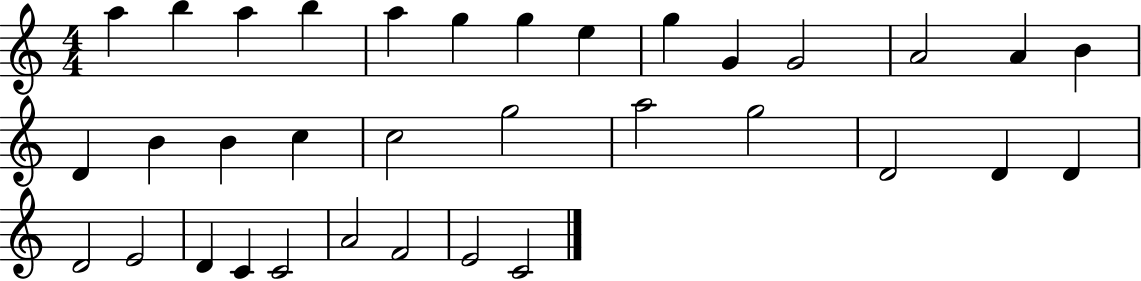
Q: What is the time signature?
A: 4/4